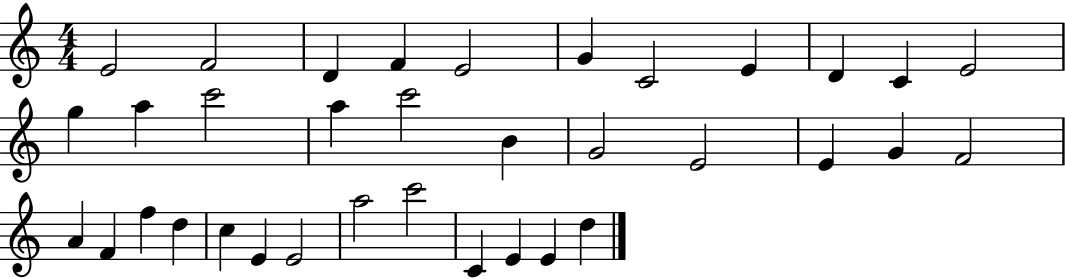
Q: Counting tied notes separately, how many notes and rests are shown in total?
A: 35